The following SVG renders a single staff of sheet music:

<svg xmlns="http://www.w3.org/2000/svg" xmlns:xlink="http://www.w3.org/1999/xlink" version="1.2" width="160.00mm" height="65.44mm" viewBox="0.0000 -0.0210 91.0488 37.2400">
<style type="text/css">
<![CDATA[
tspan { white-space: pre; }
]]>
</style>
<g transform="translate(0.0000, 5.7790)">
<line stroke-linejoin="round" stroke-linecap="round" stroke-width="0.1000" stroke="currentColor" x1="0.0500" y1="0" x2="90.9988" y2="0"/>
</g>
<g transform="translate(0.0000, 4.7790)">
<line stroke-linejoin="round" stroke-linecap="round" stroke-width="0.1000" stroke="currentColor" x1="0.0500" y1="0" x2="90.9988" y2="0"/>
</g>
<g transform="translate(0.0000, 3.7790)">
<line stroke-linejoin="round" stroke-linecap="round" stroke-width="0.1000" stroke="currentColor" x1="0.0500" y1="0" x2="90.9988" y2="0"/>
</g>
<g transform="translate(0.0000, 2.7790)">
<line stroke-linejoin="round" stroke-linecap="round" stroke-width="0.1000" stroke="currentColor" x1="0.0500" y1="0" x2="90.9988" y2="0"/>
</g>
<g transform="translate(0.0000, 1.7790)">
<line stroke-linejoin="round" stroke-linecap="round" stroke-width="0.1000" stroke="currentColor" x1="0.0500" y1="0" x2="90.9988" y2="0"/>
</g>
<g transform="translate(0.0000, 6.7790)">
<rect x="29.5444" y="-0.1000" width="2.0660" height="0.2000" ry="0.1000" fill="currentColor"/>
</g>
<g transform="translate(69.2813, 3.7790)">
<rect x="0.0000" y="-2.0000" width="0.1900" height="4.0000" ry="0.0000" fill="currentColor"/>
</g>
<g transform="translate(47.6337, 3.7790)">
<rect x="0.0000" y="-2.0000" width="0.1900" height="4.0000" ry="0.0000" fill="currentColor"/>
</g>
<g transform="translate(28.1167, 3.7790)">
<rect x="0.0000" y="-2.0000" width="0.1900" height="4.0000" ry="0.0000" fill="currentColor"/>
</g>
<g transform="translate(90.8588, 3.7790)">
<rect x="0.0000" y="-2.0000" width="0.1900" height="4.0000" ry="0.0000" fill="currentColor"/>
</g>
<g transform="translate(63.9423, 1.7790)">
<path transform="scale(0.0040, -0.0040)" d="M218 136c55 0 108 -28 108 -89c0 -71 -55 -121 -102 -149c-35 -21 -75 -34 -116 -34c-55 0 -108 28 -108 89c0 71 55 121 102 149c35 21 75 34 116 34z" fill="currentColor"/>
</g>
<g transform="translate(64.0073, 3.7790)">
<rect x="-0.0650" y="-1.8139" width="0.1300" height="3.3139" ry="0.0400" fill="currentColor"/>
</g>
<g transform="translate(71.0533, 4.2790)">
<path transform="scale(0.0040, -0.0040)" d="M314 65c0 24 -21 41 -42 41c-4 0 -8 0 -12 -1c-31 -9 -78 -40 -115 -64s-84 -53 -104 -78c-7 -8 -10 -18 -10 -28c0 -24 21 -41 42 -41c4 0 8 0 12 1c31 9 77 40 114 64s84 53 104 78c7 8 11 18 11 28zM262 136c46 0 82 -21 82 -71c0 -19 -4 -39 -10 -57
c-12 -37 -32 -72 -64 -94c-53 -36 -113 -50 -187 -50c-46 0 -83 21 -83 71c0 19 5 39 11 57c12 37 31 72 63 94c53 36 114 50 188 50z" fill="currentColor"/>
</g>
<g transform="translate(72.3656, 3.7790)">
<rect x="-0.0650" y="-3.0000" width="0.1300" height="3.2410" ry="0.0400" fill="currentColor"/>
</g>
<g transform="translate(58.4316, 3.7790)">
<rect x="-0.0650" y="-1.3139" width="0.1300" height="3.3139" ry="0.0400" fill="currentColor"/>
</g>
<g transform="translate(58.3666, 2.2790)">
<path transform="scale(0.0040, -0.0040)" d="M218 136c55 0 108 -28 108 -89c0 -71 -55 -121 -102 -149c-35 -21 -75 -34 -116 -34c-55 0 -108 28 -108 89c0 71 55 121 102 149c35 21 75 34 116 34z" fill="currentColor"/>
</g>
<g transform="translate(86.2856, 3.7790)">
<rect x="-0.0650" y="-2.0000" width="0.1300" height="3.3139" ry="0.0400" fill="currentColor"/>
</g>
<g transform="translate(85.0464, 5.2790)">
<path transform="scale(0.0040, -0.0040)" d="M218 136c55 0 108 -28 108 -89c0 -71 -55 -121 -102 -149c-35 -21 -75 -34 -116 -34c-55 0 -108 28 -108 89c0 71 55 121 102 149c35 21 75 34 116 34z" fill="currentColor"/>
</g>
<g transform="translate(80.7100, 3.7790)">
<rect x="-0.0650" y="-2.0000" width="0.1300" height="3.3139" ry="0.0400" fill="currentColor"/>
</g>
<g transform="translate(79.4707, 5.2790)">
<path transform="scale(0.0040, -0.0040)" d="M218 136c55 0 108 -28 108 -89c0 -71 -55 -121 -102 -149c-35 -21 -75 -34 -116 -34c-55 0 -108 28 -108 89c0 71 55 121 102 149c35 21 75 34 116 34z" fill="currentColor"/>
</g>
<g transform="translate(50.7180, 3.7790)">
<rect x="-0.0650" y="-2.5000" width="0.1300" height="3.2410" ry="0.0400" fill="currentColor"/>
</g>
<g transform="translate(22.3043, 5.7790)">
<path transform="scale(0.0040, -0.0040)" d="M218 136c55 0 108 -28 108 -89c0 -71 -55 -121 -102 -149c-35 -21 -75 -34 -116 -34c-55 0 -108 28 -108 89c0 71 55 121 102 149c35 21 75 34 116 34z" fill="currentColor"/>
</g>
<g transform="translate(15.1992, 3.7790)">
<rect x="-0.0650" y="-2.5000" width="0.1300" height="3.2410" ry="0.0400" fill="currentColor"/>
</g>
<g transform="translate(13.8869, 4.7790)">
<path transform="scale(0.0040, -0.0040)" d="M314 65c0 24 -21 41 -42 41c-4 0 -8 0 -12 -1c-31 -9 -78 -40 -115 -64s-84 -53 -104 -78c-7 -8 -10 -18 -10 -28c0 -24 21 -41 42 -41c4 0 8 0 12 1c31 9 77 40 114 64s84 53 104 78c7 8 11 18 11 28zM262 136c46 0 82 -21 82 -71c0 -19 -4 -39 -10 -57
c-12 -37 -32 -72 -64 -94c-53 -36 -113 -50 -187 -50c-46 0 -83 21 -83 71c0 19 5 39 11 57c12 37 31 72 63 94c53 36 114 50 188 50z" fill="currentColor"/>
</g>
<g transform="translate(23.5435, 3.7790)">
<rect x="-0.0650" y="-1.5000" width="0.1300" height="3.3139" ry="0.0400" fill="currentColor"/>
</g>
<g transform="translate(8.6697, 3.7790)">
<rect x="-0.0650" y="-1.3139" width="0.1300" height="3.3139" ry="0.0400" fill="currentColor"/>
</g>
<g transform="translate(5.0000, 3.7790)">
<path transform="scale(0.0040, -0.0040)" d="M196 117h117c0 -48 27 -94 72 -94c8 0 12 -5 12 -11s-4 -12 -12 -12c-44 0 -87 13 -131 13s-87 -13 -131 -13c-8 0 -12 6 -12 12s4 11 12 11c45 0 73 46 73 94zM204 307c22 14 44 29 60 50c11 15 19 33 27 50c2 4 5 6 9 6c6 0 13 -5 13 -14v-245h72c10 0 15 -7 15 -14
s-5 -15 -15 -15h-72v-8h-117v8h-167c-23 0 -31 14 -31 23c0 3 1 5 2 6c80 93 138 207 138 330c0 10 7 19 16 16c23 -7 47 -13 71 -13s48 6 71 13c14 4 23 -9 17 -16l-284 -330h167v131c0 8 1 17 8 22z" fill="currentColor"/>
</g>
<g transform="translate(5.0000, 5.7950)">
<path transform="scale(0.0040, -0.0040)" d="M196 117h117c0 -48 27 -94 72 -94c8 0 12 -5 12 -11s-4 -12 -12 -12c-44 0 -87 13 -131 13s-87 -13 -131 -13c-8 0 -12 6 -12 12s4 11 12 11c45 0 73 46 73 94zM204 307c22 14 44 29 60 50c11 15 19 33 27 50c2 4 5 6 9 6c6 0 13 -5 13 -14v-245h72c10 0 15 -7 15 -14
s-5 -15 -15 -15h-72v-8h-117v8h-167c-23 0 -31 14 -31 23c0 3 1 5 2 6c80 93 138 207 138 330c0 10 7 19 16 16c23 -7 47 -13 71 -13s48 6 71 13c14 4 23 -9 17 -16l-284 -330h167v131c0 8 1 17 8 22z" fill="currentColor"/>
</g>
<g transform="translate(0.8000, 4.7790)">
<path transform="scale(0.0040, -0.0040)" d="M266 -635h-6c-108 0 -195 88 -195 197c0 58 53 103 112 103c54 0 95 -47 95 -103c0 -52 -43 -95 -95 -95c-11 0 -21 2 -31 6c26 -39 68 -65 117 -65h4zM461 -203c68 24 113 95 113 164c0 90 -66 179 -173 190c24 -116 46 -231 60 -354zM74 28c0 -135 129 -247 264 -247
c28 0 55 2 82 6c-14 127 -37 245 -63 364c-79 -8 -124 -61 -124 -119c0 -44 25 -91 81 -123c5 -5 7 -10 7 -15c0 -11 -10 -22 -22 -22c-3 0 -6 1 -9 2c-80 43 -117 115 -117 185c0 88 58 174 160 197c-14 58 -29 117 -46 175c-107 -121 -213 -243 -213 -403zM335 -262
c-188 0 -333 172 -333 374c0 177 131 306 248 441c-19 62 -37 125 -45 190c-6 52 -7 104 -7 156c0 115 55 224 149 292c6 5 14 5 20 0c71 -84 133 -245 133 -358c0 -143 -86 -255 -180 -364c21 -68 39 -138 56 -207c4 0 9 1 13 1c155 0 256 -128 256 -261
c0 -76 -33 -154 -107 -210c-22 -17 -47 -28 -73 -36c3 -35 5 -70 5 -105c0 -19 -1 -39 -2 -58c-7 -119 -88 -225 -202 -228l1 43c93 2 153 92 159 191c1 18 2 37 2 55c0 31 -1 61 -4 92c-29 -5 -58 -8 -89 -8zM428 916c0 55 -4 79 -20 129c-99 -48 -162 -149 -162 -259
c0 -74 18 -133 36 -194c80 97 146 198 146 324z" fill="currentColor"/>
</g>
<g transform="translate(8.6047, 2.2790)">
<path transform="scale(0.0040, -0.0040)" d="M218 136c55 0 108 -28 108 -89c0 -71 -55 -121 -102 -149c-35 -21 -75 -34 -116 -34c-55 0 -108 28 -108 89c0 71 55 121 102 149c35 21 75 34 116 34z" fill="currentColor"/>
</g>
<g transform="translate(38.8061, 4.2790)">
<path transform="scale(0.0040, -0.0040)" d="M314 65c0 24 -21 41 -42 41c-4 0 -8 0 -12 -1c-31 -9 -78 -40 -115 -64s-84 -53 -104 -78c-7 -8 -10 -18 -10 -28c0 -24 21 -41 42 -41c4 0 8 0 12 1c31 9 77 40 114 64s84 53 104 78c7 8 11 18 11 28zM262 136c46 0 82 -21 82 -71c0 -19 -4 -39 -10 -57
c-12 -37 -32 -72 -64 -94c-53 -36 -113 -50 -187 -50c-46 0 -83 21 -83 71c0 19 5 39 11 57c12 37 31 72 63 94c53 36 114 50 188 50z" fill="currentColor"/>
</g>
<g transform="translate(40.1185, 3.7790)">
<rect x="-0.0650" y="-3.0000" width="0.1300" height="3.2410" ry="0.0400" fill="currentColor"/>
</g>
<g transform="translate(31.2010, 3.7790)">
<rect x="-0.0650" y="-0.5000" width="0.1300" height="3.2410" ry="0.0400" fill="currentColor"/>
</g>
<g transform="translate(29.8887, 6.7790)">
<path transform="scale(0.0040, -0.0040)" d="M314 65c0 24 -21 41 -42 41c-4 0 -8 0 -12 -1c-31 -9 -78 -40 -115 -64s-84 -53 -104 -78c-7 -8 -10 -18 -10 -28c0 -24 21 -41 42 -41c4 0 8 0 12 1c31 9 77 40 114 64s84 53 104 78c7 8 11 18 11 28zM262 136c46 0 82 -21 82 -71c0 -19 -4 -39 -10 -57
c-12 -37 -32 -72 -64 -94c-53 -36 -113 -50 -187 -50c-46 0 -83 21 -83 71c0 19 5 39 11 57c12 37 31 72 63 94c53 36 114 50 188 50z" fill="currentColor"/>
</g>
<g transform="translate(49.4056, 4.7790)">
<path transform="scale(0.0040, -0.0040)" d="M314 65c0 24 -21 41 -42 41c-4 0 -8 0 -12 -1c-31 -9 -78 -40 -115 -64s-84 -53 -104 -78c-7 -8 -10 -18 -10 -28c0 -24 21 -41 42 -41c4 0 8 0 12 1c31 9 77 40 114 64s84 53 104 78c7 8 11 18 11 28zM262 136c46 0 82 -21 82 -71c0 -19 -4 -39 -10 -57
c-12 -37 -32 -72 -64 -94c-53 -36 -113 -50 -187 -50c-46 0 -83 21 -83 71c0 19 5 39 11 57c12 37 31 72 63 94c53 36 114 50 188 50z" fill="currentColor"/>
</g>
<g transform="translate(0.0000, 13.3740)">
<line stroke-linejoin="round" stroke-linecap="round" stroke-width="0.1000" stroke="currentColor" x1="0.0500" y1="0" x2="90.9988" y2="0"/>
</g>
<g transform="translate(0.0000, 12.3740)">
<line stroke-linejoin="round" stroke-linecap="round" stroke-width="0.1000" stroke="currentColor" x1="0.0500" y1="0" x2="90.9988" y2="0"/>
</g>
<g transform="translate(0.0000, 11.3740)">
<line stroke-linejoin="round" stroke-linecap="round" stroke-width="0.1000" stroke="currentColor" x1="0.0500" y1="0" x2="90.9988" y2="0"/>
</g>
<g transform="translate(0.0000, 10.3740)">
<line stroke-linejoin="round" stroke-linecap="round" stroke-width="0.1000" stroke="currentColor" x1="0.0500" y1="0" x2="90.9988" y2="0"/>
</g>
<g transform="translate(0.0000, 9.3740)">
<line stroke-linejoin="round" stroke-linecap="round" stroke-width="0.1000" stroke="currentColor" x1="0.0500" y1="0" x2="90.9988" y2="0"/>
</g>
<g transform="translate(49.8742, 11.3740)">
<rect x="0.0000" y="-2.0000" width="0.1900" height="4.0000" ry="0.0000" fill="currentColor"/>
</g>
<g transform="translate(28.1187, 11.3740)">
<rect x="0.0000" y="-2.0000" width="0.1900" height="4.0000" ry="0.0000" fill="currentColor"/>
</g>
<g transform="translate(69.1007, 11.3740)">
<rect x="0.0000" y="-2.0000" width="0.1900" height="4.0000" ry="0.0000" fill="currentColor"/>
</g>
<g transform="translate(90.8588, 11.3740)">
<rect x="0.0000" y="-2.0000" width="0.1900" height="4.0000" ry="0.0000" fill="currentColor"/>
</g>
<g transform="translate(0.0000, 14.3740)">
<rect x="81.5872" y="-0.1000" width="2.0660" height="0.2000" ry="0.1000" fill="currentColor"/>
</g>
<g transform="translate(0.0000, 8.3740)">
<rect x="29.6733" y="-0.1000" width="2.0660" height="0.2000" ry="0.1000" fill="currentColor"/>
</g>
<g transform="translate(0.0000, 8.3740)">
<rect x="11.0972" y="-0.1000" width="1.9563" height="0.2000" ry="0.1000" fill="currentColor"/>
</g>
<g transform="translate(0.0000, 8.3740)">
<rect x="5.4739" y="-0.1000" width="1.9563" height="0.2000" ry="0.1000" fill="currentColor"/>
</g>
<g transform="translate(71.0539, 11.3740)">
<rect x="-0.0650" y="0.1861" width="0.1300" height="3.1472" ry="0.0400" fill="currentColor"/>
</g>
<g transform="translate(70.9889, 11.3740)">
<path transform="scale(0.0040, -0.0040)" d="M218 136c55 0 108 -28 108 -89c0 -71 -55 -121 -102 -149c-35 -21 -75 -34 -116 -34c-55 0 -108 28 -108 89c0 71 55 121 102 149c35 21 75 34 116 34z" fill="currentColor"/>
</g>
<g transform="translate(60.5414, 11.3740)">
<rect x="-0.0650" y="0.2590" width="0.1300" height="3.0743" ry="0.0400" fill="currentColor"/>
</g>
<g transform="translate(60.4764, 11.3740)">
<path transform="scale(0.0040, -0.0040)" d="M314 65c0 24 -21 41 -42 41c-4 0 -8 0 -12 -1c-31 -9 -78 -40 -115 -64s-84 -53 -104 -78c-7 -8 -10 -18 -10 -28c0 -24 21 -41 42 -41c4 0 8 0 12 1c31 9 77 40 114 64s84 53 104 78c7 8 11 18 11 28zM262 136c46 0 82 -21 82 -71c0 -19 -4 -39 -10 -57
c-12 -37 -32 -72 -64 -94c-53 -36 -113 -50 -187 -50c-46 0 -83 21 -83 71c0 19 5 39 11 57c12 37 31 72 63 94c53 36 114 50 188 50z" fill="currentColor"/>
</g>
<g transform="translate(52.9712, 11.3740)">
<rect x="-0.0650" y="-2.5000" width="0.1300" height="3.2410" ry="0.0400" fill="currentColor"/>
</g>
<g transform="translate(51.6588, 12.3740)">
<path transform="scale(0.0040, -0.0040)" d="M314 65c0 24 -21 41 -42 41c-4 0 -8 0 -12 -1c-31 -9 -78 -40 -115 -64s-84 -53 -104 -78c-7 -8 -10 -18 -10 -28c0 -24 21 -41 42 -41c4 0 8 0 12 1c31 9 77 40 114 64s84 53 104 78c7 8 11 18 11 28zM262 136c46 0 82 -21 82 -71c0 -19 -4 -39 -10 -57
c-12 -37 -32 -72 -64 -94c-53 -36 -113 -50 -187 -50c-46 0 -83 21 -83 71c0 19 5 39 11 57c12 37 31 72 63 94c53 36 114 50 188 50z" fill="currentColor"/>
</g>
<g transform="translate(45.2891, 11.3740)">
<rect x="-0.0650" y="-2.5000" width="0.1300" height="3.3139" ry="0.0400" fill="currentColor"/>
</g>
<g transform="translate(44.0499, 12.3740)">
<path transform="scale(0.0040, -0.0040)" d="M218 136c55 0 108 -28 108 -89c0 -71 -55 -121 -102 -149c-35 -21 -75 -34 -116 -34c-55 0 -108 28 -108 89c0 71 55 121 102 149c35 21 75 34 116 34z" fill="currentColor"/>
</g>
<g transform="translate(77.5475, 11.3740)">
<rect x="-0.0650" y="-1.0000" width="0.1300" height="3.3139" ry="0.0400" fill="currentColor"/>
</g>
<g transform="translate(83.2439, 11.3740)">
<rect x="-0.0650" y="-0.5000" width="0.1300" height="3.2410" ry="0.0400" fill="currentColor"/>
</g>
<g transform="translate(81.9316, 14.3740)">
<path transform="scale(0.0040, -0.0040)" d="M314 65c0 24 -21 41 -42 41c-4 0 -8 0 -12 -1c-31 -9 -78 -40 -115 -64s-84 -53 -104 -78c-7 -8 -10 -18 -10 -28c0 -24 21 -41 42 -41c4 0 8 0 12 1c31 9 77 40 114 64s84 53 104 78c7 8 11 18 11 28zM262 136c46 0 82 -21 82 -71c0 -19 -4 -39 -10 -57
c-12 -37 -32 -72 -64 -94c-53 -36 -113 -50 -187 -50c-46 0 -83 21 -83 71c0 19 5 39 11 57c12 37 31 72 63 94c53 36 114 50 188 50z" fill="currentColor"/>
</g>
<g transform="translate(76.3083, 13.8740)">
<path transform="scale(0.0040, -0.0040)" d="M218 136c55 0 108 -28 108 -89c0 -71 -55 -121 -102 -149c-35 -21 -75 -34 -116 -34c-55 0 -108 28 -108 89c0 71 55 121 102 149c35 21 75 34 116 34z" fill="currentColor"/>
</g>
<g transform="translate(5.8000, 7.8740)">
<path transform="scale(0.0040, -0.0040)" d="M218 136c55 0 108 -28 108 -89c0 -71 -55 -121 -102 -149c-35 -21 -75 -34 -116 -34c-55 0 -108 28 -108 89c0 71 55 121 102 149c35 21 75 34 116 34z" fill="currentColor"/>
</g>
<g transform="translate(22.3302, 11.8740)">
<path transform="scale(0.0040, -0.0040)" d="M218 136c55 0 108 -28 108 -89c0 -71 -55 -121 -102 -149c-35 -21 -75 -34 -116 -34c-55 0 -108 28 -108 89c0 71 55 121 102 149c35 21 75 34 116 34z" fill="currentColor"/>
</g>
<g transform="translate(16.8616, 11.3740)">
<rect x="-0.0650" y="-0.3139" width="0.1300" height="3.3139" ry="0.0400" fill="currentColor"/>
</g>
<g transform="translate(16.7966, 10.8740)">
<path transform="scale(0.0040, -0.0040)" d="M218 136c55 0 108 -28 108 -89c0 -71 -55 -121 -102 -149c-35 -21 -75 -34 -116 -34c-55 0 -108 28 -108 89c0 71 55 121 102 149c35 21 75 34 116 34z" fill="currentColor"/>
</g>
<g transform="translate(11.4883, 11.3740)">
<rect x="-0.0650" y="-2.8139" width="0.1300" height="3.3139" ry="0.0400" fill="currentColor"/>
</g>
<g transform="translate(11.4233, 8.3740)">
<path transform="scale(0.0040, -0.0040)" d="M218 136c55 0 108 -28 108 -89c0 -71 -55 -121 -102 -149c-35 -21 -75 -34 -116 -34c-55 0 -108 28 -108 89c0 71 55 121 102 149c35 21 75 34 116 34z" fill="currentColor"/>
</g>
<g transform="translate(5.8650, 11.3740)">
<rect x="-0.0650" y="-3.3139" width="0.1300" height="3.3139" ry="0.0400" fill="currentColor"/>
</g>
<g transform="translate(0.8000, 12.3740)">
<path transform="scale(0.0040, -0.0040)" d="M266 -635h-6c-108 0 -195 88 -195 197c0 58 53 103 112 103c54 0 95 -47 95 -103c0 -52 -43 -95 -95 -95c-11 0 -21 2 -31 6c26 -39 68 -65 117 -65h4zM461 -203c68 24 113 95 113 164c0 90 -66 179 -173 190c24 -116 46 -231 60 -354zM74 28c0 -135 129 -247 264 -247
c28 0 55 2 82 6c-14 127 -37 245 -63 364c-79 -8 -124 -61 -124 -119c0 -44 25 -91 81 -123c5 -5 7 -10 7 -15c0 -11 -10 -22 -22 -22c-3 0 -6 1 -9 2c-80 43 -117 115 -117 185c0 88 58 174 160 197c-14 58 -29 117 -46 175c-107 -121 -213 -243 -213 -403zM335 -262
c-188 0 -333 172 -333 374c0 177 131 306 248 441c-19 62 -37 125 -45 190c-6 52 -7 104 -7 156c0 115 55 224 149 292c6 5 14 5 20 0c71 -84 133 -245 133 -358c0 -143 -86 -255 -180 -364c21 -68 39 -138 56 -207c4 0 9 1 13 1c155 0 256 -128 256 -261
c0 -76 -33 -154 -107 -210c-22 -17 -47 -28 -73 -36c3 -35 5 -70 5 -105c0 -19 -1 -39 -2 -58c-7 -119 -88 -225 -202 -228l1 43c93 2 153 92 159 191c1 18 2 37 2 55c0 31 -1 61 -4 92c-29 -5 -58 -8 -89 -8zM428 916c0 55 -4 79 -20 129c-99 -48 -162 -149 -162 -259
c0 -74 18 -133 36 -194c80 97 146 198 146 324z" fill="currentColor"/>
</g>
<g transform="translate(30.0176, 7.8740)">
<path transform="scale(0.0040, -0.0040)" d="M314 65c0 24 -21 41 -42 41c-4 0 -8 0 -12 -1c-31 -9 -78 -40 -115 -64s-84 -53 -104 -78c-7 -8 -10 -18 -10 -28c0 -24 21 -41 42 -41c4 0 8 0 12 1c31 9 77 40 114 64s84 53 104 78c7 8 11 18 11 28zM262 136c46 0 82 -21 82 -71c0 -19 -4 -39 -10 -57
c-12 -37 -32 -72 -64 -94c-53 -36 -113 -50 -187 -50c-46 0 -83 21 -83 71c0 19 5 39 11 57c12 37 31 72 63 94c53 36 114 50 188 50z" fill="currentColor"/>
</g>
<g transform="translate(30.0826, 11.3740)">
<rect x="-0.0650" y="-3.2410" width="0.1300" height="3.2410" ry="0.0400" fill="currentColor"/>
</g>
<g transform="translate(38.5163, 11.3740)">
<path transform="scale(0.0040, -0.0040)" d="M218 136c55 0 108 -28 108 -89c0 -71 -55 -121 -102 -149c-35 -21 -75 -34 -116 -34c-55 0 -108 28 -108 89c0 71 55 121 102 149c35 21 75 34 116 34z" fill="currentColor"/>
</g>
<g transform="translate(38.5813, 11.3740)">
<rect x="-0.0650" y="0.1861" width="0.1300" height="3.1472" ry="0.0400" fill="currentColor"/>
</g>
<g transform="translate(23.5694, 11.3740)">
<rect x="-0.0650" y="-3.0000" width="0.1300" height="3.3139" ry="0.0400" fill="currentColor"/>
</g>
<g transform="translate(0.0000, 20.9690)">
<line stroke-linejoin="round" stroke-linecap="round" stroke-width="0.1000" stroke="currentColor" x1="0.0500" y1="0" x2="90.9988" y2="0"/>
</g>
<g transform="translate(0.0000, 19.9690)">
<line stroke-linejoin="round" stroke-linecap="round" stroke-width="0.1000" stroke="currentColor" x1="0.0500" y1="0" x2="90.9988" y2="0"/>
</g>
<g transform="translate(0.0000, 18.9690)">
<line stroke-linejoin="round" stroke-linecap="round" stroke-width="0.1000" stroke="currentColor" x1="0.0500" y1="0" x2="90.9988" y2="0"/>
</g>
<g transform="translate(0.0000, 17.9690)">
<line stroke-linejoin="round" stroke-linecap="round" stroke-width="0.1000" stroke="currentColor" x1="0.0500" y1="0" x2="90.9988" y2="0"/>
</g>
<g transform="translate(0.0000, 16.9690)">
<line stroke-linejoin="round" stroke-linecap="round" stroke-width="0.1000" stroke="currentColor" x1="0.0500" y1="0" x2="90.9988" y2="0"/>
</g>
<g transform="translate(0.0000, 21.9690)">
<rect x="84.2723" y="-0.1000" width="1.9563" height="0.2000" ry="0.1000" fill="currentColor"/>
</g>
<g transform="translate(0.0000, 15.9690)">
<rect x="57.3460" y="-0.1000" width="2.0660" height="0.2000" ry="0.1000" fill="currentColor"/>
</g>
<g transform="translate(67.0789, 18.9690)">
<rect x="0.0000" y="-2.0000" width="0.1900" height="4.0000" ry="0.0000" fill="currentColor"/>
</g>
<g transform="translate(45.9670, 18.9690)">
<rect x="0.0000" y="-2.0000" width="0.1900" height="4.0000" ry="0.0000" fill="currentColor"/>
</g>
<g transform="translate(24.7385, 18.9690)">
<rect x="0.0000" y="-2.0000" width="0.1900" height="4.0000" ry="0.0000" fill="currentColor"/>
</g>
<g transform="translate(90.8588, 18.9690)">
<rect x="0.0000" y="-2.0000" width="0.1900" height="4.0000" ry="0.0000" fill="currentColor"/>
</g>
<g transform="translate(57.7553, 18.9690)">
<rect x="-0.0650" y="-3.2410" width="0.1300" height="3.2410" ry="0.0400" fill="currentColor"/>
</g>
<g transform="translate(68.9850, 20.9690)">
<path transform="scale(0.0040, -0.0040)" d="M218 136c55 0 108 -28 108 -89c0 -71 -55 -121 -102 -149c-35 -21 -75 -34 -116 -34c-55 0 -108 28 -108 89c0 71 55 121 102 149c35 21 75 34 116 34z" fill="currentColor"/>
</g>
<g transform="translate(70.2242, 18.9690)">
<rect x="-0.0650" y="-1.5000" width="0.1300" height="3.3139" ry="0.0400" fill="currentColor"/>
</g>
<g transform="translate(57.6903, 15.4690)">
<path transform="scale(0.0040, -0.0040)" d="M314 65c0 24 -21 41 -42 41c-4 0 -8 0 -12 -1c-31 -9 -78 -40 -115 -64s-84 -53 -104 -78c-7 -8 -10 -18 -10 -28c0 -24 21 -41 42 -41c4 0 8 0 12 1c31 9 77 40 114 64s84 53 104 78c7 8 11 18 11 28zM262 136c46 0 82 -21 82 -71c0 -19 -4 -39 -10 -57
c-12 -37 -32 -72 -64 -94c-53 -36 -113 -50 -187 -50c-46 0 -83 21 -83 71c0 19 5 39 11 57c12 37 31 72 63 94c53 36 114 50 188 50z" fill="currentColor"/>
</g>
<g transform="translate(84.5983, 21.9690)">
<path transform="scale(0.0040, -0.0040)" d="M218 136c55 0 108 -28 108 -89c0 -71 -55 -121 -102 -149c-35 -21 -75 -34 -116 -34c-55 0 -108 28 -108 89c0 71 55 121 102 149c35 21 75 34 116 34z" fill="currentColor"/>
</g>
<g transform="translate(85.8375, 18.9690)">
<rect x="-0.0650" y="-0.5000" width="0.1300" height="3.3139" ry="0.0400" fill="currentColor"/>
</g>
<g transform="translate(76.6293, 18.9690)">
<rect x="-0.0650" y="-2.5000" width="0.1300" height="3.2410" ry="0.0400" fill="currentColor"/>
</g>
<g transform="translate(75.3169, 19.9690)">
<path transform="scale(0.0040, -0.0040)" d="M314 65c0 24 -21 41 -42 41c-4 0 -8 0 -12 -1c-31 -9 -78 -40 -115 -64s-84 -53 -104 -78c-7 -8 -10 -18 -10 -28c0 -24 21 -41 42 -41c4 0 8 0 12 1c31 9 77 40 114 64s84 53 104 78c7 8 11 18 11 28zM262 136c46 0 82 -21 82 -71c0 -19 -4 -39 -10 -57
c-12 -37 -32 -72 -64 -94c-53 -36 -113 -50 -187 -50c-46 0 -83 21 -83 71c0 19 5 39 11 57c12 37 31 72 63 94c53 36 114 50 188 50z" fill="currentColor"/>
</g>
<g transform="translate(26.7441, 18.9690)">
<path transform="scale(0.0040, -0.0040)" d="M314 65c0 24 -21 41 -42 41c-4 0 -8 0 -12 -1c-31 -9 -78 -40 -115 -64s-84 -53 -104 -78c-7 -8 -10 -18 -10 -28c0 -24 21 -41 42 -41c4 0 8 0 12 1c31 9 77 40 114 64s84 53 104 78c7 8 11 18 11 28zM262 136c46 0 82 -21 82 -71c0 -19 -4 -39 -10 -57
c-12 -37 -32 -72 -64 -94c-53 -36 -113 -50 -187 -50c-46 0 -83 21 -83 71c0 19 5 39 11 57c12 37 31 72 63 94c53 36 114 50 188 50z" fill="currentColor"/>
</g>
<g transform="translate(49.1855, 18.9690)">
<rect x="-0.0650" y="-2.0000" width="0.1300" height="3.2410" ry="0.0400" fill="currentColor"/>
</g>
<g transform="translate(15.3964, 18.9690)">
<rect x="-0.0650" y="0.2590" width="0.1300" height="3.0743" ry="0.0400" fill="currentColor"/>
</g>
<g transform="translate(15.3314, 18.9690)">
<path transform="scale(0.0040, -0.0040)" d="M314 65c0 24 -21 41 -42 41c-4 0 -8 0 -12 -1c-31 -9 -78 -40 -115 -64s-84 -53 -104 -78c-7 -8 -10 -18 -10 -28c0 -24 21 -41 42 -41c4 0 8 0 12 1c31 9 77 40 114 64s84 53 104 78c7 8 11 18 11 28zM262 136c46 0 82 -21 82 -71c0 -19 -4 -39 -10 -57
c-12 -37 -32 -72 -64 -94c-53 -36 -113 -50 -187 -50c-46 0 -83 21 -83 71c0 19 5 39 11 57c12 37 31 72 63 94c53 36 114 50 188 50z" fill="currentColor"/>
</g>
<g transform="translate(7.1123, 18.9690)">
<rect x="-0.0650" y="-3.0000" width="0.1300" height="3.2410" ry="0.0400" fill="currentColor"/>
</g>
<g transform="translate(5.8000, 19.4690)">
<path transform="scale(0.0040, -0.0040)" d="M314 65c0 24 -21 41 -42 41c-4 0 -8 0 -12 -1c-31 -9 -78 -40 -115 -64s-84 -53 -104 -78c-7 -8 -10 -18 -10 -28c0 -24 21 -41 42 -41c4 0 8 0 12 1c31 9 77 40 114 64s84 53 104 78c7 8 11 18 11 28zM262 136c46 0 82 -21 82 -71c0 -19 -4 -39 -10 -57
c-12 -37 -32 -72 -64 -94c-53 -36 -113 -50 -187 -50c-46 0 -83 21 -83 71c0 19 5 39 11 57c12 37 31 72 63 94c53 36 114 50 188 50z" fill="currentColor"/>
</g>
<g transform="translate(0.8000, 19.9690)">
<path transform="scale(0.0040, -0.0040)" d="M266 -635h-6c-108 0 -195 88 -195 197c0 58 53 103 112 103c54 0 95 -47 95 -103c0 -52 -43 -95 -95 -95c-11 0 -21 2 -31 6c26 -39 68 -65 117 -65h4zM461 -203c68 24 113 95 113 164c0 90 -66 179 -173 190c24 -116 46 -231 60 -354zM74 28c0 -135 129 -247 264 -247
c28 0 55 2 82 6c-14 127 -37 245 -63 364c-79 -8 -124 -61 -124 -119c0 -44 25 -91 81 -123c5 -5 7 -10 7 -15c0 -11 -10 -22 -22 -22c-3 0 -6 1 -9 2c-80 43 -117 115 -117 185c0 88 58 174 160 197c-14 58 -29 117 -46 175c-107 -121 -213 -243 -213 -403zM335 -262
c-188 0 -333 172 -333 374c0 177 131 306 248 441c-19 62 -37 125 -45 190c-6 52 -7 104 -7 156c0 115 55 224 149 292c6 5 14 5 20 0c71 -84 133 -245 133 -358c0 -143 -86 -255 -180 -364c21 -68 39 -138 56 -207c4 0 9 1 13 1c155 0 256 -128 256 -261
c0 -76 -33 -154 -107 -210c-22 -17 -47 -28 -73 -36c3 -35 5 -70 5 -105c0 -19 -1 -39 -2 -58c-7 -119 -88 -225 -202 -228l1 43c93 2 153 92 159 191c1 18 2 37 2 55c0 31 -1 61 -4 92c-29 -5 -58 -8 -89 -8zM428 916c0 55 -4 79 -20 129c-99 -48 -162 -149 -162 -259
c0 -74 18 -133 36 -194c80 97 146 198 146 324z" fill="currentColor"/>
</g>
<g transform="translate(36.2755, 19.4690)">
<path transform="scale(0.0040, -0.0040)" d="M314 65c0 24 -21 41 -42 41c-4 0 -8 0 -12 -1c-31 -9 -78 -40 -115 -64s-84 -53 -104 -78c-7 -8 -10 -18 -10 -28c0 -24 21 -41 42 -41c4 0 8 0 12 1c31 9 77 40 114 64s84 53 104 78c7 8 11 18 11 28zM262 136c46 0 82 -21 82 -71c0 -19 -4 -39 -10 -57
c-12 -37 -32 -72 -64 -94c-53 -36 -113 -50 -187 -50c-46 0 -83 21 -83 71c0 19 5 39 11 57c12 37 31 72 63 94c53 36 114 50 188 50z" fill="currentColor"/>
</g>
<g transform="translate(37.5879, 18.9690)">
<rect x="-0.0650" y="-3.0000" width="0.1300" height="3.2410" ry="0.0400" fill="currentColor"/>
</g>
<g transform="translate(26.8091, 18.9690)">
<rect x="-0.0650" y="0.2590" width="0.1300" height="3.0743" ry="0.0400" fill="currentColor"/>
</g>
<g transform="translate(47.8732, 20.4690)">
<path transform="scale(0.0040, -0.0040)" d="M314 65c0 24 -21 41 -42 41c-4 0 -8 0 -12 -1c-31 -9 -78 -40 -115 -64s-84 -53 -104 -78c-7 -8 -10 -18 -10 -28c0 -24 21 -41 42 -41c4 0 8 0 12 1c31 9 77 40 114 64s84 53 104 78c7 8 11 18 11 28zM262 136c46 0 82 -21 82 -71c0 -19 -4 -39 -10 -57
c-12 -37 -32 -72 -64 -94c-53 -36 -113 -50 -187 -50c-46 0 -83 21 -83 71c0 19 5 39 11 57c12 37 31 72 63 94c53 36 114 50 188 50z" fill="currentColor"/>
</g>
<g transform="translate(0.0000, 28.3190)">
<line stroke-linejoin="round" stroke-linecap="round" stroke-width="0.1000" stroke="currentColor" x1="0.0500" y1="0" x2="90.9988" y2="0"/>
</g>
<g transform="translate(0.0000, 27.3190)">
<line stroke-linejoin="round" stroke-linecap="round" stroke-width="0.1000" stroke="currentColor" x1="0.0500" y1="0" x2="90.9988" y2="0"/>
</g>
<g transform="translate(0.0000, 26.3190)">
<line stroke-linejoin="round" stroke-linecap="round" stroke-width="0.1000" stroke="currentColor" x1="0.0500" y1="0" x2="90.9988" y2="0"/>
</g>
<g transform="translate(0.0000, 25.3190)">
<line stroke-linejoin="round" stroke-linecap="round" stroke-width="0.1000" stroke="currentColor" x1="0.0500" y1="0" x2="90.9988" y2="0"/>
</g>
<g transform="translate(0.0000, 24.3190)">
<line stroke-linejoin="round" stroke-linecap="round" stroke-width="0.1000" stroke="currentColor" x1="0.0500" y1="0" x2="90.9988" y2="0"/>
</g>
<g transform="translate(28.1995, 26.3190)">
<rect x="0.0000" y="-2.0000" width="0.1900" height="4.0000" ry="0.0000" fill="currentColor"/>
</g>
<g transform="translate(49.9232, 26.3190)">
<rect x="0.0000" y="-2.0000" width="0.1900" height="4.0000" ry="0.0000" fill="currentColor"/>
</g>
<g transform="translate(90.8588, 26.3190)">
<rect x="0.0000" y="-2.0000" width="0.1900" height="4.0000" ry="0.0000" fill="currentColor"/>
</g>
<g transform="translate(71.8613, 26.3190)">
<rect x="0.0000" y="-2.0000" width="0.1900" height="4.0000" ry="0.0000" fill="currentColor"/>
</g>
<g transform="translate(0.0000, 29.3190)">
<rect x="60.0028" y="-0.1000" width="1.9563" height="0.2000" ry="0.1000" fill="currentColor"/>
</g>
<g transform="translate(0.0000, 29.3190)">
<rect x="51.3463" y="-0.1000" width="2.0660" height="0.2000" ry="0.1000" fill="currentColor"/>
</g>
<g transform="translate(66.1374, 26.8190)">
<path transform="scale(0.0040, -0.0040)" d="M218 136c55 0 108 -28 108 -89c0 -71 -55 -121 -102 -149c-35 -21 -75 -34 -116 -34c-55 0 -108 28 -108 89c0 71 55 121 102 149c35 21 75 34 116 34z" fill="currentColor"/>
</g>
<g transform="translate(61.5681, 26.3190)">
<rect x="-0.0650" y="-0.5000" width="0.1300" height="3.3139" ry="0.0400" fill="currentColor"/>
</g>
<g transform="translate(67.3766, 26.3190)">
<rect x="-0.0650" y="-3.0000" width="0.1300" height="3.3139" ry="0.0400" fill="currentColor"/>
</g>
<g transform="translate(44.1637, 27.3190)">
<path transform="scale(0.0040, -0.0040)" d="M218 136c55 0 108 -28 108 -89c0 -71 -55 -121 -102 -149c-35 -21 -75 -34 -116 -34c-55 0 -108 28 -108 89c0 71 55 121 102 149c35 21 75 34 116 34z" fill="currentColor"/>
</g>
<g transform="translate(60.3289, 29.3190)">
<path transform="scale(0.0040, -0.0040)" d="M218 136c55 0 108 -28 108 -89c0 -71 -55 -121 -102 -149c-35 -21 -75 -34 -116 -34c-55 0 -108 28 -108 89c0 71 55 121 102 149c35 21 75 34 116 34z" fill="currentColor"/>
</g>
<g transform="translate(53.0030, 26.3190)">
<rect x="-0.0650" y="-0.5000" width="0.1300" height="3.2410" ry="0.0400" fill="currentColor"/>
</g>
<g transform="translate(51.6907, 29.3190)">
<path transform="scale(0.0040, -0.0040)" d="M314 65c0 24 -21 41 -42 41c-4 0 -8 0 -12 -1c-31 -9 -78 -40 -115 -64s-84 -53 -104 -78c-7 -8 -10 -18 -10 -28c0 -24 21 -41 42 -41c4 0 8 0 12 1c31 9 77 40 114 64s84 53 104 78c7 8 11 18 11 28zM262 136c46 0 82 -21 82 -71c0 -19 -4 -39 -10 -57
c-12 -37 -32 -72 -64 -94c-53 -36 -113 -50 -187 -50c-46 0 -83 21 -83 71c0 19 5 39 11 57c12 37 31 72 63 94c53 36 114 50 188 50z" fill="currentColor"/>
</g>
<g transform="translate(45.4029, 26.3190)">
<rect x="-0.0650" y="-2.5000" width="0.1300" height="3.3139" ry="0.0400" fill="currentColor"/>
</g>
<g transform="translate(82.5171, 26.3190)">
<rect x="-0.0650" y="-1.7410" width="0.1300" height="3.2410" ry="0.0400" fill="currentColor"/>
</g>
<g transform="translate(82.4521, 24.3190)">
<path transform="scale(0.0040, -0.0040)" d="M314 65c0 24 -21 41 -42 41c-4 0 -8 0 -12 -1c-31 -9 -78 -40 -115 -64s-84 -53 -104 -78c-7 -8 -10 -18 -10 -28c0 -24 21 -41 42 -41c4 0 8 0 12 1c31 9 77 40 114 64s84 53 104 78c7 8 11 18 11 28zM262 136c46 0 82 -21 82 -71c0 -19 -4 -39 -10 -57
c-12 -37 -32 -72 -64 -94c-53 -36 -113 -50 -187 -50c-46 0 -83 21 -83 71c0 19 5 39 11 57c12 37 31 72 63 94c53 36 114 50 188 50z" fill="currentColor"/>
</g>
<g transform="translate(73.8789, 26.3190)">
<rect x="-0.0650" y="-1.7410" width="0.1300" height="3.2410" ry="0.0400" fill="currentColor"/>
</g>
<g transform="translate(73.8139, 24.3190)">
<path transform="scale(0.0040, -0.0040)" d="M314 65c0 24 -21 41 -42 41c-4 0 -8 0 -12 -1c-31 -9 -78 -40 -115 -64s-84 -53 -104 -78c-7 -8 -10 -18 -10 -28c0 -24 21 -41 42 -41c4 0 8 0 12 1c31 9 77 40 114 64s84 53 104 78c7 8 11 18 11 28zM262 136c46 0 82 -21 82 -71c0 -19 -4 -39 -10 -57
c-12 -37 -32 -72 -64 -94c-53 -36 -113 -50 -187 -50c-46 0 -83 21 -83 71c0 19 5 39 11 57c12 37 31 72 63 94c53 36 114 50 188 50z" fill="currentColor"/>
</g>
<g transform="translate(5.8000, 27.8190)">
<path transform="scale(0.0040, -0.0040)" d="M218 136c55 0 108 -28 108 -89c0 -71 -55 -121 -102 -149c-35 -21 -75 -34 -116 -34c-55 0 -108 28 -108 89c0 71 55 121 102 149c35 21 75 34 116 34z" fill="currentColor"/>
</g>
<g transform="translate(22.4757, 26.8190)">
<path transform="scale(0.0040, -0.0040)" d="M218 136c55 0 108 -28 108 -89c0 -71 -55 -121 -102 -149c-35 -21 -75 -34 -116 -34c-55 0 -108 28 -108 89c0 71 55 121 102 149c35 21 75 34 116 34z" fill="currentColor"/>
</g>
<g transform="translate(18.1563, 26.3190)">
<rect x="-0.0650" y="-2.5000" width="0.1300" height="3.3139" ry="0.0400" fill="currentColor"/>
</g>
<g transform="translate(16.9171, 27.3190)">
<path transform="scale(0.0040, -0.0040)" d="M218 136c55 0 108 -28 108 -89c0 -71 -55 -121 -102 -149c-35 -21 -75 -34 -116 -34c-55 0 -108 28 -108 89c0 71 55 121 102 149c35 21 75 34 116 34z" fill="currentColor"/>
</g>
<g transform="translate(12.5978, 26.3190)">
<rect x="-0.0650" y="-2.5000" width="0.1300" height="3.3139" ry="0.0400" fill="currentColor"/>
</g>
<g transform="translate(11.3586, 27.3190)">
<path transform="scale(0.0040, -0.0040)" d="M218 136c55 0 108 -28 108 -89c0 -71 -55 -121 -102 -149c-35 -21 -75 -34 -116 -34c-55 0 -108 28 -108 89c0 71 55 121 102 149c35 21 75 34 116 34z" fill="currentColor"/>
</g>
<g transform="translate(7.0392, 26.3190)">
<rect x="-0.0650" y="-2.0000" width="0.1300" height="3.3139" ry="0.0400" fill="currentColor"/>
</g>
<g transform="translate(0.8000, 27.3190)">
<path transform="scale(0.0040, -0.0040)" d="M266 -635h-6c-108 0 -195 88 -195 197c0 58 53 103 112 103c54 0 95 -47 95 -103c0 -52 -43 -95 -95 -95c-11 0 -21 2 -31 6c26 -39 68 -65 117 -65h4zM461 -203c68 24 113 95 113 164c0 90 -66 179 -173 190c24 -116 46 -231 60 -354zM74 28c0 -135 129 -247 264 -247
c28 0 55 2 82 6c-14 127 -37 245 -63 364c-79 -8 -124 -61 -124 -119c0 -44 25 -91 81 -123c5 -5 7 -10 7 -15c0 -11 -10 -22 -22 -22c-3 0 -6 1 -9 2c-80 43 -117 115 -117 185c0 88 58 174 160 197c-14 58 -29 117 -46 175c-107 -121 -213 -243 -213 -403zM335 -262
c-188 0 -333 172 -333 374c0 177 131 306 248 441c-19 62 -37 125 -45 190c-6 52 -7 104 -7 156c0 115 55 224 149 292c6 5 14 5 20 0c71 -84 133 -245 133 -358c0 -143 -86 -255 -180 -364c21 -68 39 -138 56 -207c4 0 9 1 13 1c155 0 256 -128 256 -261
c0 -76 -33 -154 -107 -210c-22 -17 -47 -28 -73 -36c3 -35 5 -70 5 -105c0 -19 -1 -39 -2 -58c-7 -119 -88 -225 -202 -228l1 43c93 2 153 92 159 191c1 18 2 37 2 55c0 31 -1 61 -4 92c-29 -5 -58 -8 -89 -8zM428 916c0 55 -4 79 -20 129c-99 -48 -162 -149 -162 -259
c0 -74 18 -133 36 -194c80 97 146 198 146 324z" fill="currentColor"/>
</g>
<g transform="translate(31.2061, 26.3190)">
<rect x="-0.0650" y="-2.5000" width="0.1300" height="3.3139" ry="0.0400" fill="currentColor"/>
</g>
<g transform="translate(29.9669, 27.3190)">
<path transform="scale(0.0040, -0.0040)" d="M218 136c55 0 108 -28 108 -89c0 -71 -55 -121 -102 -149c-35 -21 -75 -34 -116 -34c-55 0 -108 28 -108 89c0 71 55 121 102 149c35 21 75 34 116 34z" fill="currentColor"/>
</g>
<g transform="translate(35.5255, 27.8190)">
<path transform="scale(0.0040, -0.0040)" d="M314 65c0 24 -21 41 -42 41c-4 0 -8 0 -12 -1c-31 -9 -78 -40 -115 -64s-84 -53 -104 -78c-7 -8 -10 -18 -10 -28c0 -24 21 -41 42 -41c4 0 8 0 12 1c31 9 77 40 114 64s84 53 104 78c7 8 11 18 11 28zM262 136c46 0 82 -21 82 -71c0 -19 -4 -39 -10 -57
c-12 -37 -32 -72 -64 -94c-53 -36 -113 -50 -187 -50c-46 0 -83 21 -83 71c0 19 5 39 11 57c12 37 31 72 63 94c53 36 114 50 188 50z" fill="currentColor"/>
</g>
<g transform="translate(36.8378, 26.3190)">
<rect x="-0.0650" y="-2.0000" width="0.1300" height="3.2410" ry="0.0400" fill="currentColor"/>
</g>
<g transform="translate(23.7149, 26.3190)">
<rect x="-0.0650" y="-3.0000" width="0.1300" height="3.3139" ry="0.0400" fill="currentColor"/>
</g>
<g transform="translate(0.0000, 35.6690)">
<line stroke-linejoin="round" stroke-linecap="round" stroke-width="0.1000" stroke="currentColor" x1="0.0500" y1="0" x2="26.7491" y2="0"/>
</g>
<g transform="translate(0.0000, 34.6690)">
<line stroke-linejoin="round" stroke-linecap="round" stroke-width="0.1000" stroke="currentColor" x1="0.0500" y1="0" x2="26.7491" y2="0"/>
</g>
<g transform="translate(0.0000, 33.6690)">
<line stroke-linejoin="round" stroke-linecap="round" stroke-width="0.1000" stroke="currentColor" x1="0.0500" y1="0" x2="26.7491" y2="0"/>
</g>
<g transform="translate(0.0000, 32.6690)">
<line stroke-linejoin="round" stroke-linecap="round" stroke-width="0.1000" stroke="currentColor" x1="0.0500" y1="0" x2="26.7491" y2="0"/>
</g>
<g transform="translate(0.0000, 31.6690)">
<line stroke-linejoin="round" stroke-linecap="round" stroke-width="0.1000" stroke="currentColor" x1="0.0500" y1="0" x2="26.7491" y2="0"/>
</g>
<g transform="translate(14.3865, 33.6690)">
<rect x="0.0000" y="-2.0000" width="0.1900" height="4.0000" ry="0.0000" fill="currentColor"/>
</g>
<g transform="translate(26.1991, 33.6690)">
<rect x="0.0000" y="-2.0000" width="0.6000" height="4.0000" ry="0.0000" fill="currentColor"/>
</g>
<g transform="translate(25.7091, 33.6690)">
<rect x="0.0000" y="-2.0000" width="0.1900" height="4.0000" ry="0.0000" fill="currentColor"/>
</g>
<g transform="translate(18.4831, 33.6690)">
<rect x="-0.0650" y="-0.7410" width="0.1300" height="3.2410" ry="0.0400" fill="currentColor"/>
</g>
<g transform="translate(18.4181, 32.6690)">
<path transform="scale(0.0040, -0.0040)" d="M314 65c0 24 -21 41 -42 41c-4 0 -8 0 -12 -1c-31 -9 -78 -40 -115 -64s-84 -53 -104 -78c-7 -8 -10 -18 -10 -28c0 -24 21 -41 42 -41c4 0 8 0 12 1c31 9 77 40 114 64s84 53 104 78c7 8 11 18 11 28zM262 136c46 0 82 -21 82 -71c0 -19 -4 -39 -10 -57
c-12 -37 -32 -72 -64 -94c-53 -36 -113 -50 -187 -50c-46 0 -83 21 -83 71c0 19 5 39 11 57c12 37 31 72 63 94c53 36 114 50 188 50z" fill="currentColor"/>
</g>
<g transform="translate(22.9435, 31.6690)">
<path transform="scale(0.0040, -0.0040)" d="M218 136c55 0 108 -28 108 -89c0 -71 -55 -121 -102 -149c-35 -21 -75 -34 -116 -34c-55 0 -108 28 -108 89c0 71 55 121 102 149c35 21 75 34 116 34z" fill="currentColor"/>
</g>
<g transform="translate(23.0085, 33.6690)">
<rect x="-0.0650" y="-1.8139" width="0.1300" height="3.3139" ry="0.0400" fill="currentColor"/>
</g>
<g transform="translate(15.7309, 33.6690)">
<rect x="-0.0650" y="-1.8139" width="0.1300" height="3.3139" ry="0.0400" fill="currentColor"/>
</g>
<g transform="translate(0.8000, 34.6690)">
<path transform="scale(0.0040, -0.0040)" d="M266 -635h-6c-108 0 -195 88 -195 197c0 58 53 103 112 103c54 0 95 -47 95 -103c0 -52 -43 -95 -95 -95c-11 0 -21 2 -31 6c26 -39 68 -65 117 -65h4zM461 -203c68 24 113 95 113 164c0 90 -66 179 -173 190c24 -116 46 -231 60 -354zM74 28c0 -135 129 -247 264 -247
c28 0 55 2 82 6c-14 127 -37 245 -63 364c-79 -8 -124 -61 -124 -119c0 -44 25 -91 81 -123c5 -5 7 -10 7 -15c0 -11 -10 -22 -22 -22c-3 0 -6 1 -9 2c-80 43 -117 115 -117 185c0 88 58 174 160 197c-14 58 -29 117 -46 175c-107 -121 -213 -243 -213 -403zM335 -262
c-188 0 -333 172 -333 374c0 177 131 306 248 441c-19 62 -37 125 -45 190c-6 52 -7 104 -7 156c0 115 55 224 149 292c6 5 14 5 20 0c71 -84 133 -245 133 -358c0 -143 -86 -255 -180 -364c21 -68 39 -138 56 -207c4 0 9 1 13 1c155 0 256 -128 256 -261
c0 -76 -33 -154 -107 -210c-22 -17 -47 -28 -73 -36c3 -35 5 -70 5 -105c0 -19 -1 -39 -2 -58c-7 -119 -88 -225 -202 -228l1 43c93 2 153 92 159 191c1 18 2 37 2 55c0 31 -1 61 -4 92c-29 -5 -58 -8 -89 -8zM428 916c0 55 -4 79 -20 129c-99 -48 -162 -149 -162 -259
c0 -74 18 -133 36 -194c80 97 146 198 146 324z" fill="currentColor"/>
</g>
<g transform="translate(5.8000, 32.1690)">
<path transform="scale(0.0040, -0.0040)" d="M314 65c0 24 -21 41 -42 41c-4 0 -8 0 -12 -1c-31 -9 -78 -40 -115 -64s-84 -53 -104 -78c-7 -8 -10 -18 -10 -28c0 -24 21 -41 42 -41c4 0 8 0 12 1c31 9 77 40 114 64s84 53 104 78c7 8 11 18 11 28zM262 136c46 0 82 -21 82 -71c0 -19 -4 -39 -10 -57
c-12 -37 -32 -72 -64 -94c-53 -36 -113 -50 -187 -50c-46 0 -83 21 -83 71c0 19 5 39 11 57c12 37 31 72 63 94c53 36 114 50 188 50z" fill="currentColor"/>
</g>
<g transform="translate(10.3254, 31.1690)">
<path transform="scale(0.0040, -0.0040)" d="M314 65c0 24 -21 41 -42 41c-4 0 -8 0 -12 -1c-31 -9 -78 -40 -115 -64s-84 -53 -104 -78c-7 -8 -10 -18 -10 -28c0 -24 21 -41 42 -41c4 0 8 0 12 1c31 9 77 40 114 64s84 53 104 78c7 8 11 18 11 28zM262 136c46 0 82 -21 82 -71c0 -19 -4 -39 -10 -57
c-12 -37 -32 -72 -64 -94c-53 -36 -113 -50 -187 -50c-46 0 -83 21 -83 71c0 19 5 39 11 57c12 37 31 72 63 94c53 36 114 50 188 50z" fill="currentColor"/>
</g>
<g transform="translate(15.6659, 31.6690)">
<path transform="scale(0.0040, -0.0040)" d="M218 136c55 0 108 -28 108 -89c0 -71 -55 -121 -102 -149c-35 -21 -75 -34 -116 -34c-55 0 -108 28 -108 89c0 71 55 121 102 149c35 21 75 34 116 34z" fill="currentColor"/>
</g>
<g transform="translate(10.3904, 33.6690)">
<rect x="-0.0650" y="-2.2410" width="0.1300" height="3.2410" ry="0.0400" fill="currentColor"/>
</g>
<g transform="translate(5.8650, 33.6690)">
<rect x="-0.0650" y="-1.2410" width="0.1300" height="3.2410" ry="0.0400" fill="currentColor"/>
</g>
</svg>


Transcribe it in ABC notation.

X:1
T:
M:4/4
L:1/8
K:C
e2 G4 E2 | C4 A4 | G4 e2 f2 | A4 F2 F2 |
b2 a2 c2 A2 | b4 B2 G2 | G4 B4 | B2 D2 C4 |
A4 B4 | B4 A4 | F4 b4 | E2 G4 C2 |
F2 G2 G2 A2 | G2 F4 G2 | C4 C2 A2 | f4 f4 |
e4 g4 | f2 d4 f2 |]